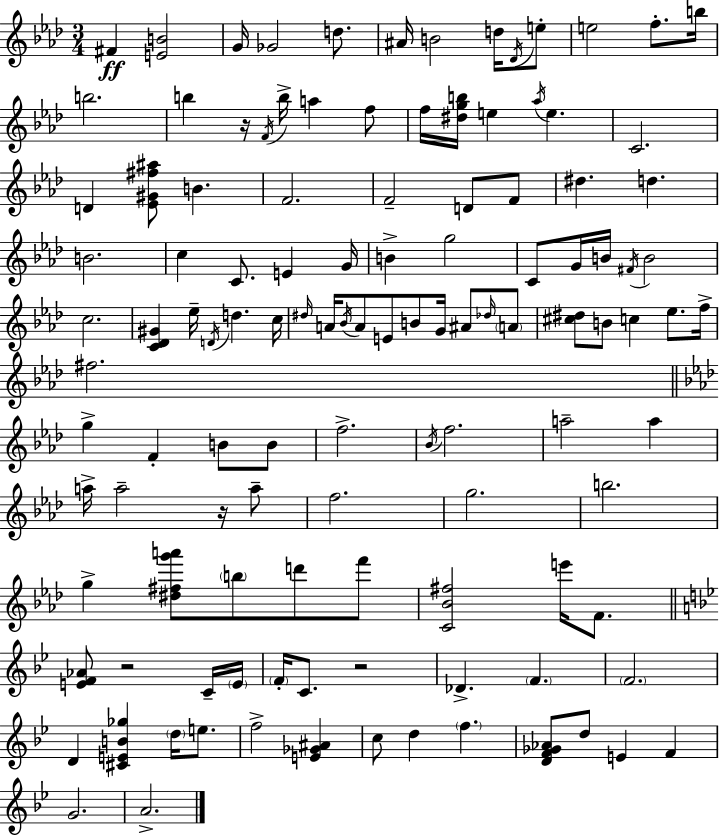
F#4/q [E4,B4]/h G4/s Gb4/h D5/e. A#4/s B4/h D5/s {Db4/s} E5/e E5/h F5/e. B5/s B5/h. B5/q R/s {F4/s} B5/s A5/q F5/e F5/s [D#5,G5,B5]/s E5/q {Ab5/s} E5/q. C4/h. D4/q [Eb4,G#4,F#5,A#5]/e B4/q. F4/h. F4/h D4/e F4/e D#5/q. D5/q. B4/h. C5/q C4/e. E4/q G4/s B4/q G5/h C4/e G4/s B4/s {F#4/s} B4/h C5/h. [C4,Db4,G#4]/q Eb5/s {D4/s} D5/q. C5/s {D#5/s} A4/s {Bb4/s} A4/e E4/e B4/e G4/s A#4/e {Db5/s} A4/e [C#5,D#5]/e B4/e C5/q Eb5/e. F5/s F#5/h. G5/q F4/q B4/e B4/e F5/h. {Bb4/s} F5/h. A5/h A5/q A5/s A5/h R/s A5/e F5/h. G5/h. B5/h. G5/q [D#5,F#5,G6,A6]/e B5/e D6/e F6/e [C4,Bb4,F#5]/h E6/s F4/e. [E4,F4,Ab4]/e R/h C4/s E4/s F4/s C4/e. R/h Db4/q. F4/q. F4/h. D4/q [C#4,E4,B4,Gb5]/q D5/s E5/e. F5/h [E4,Gb4,A#4]/q C5/e D5/q F5/q. [D4,F4,Gb4,Ab4]/e D5/e E4/q F4/q G4/h. A4/h.